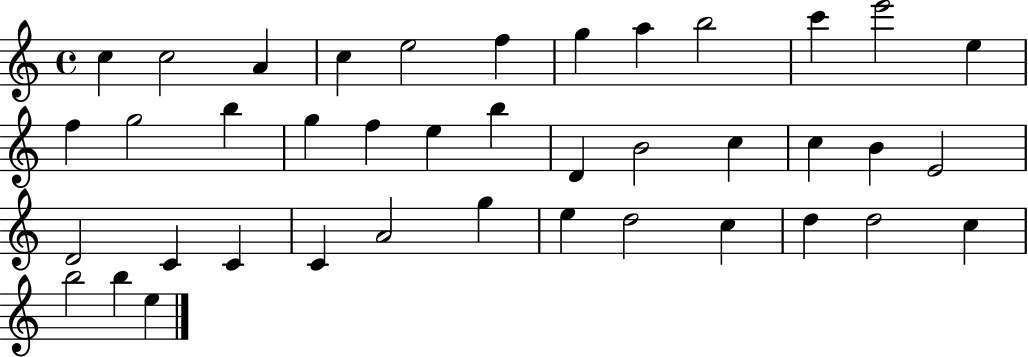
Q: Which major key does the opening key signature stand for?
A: C major